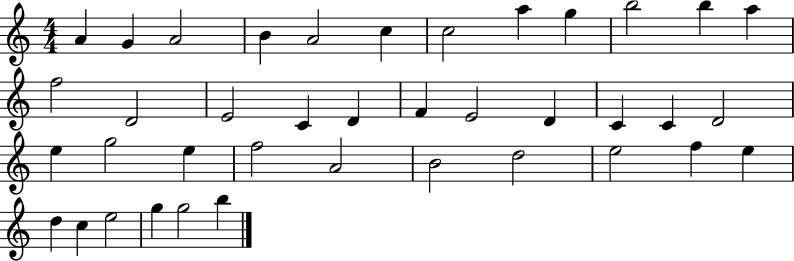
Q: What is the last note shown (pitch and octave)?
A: B5